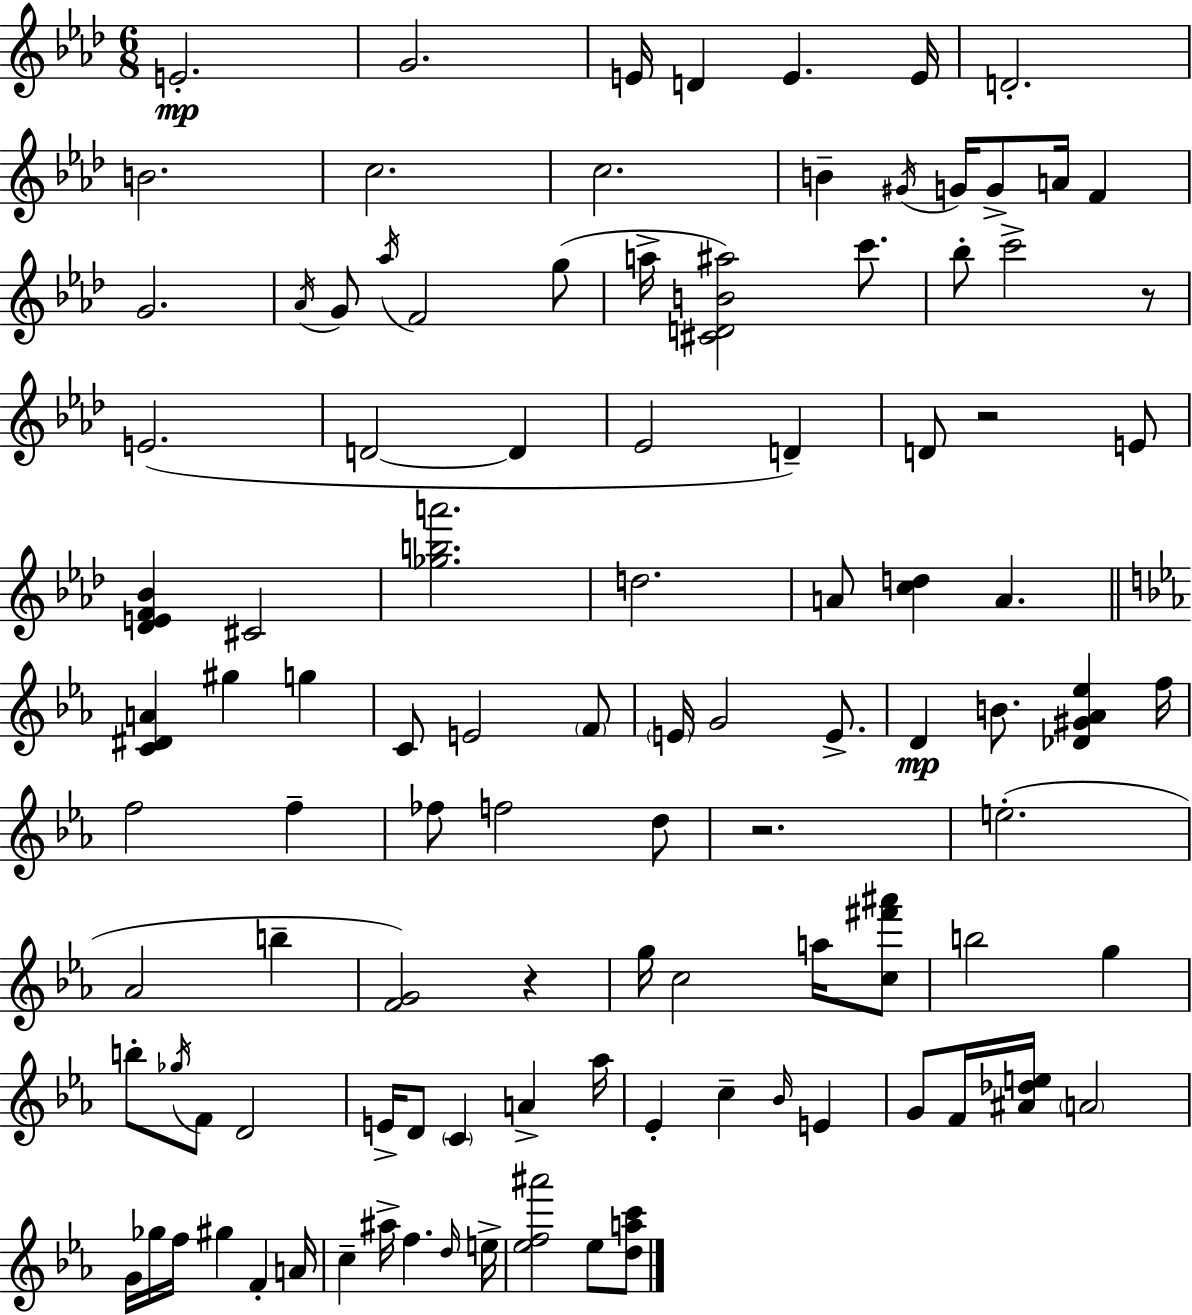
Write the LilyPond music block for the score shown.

{
  \clef treble
  \numericTimeSignature
  \time 6/8
  \key f \minor
  e'2.-.\mp | g'2. | e'16 d'4 e'4. e'16 | d'2.-. | \break b'2. | c''2. | c''2. | b'4-- \acciaccatura { gis'16 } g'16 g'8-> a'16 f'4 | \break g'2. | \acciaccatura { aes'16 } g'8 \acciaccatura { aes''16 } f'2 g''8( | a''16-> <cis' d' b' ais''>2) c'''8. | bes''8-. c'''2-> r8 | \break e'2.( | d'2~ d'4 | ees'2 d'4--) | d'8 r2 e'8 | \break <des' e' f' bes'>4 cis'2 | <ges'' b'' a'''>2. | d''2. | a'8 <c'' d''>4 a'4. | \break \bar "||" \break \key ees \major <c' dis' a'>4 gis''4 g''4 | c'8 e'2 \parenthesize f'8 | \parenthesize e'16 g'2 e'8.-> | d'4\mp b'8. <des' gis' aes' ees''>4 f''16 | \break f''2 f''4-- | fes''8 f''2 d''8 | r2. | e''2.-.( | \break aes'2 b''4-- | <f' g'>2) r4 | g''16 c''2 a''16 <c'' fis''' ais'''>8 | b''2 g''4 | \break b''8-. \acciaccatura { ges''16 } f'8 d'2 | e'16-> d'8 \parenthesize c'4 a'4-> aes''16 | ees'4-. c''4-- \grace { bes'16 } e'4 | g'8 f'16 <ais' des'' e''>16 \parenthesize a'2 | \break g'16 ges''16 f''16 gis''4 f'4-. a'16 | c''4-- ais''16-> f''4. \grace { d''16 } e''16-> | <ees'' f'' ais'''>2 ees''8 <d'' a'' c'''>8 | \bar "|."
}